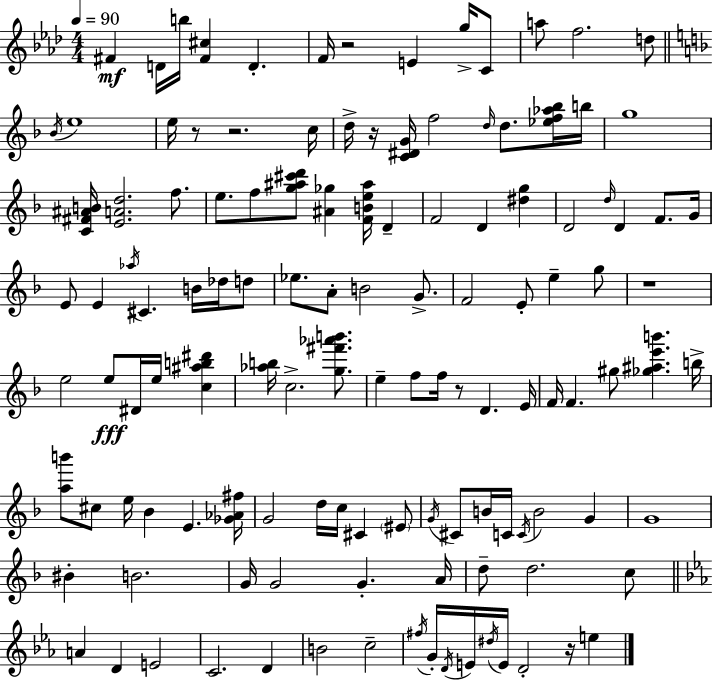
F#4/q D4/s B5/s [F#4,C#5]/q D4/q. F4/s R/h E4/q G5/s C4/e A5/e F5/h. D5/e {Bb4/s} E5/w E5/s R/e R/h. C5/s D5/s R/s [C4,D#4,G4]/s F5/h {D5/s} D5/e. [Eb5,F5,Ab5,Bb5]/s B5/s G5/w [C4,F#4,A#4,B4]/s [E4,A4,D5]/h. F5/e. E5/e. F5/e [G5,A#5,C#6,D6]/e [A#4,Gb5]/q [F4,B4,E5,A#5]/s D4/q F4/h D4/q [D#5,G5]/q D4/h {D5/s} D4/q F4/e. G4/s E4/e E4/q {Ab5/s} C#4/q. B4/s Db5/s D5/e Eb5/e. A4/e B4/h G4/e. F4/h E4/e E5/q G5/e R/w E5/h E5/e D#4/s E5/s [C5,A#5,B5,D#6]/q [Ab5,B5]/s C5/h. [G5,F#6,Ab6,B6]/e. E5/q F5/e F5/s R/e D4/q. E4/s F4/s F4/q. G#5/e [Gb5,A#5,E6,B6]/q. B5/s [A5,B6]/e C#5/e E5/s Bb4/q E4/q. [Gb4,Ab4,F#5]/s G4/h D5/s C5/s C#4/q E#4/e {G4/s} C#4/e B4/s C4/s {C4/s} B4/h G4/q G4/w B#4/q B4/h. G4/s G4/h G4/q. A4/s D5/e D5/h. C5/e A4/q D4/q E4/h C4/h. D4/q B4/h C5/h {F#5/s} G4/s {D4/s} E4/s {D#5/s} E4/s D4/h R/s E5/q